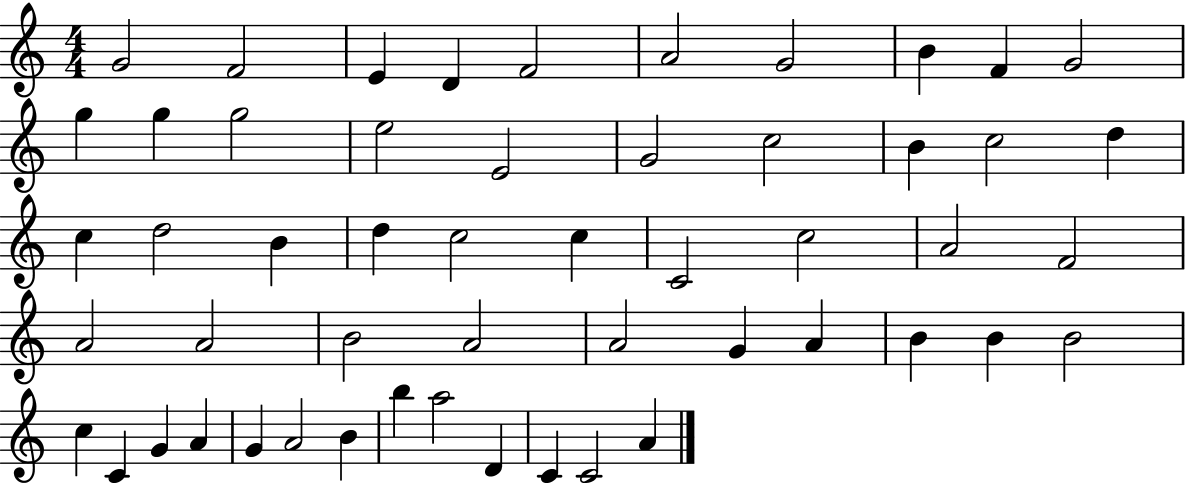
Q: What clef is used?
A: treble